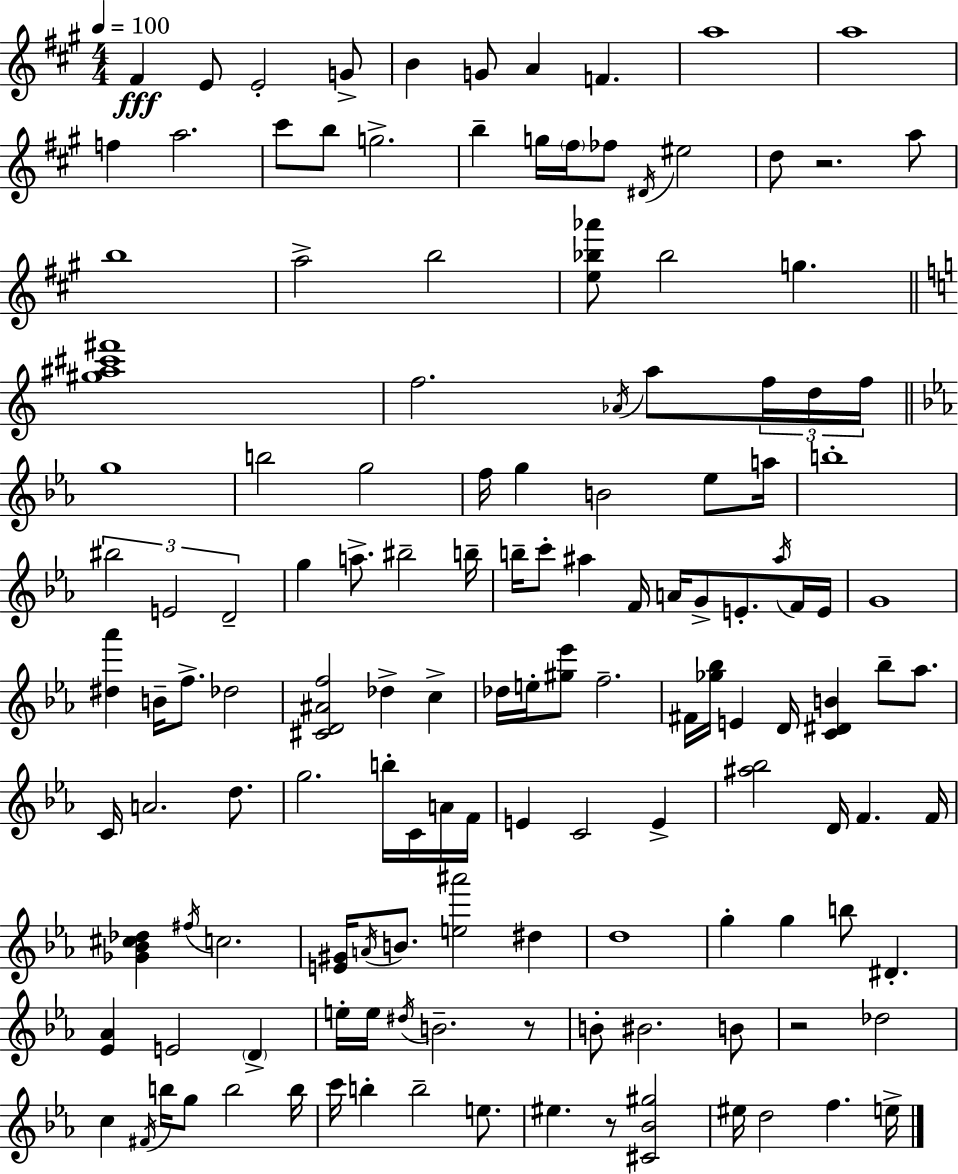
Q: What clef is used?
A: treble